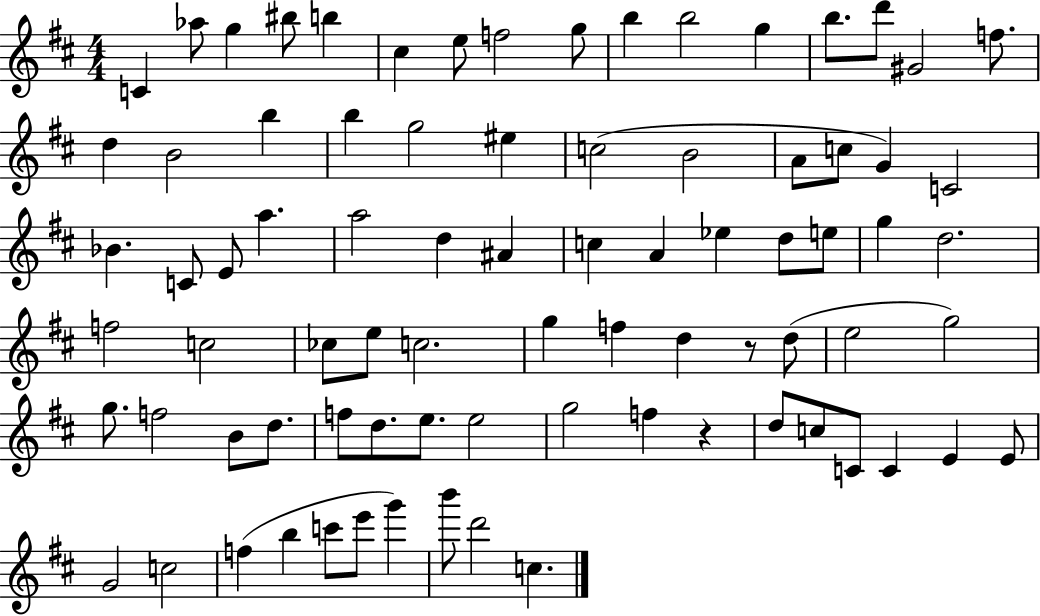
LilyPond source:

{
  \clef treble
  \numericTimeSignature
  \time 4/4
  \key d \major
  c'4 aes''8 g''4 bis''8 b''4 | cis''4 e''8 f''2 g''8 | b''4 b''2 g''4 | b''8. d'''8 gis'2 f''8. | \break d''4 b'2 b''4 | b''4 g''2 eis''4 | c''2( b'2 | a'8 c''8 g'4) c'2 | \break bes'4. c'8 e'8 a''4. | a''2 d''4 ais'4 | c''4 a'4 ees''4 d''8 e''8 | g''4 d''2. | \break f''2 c''2 | ces''8 e''8 c''2. | g''4 f''4 d''4 r8 d''8( | e''2 g''2) | \break g''8. f''2 b'8 d''8. | f''8 d''8. e''8. e''2 | g''2 f''4 r4 | d''8 c''8 c'8 c'4 e'4 e'8 | \break g'2 c''2 | f''4( b''4 c'''8 e'''8 g'''4) | b'''8 d'''2 c''4. | \bar "|."
}